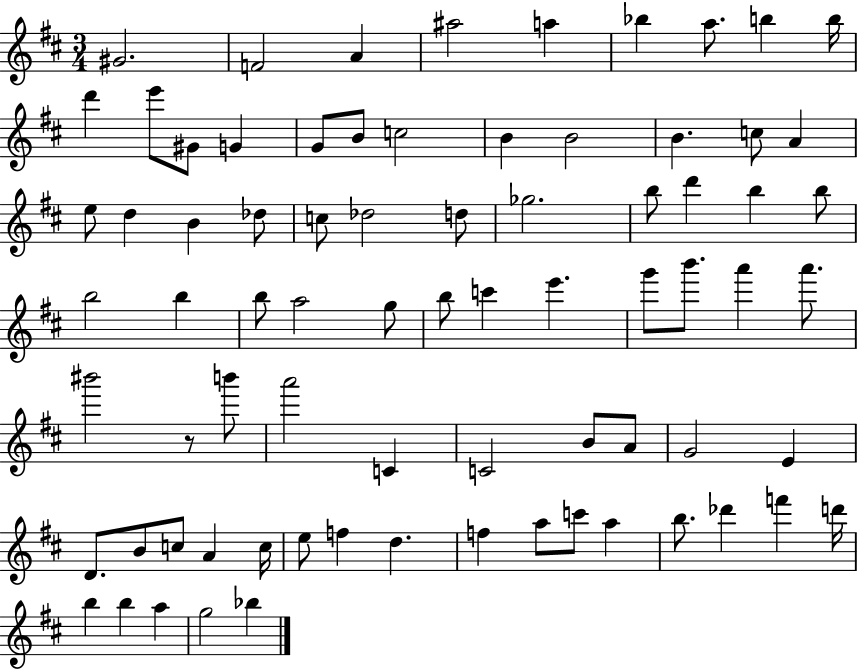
X:1
T:
M:3/4
L:1/8
K:D
^G6 | =F4 A2 | ^a4 =a2 | _b2 a3/2 =b2 =b/2 |
d'2 e' ^G =G2 | G B =c4 | B2 B4 | B3 =c A2 |
e d2 B2 _d | =c _d4 =d | _g6 | b d'2 b2 b |
b4 b2 | b a4 g | b =c'2 e'3 | g' b'3/2 a'2 a'3/2 |
^b'4 z =b' | a'4 =C2 | =C4 B A | G4 E2 |
D3/2 B =c A2 =c/2 | e =f2 d3 | =f2 a =c' a2 | b3/2 _d'2 =f'2 =d'/2 |
b2 b2 a2 | g4 _b2 |]